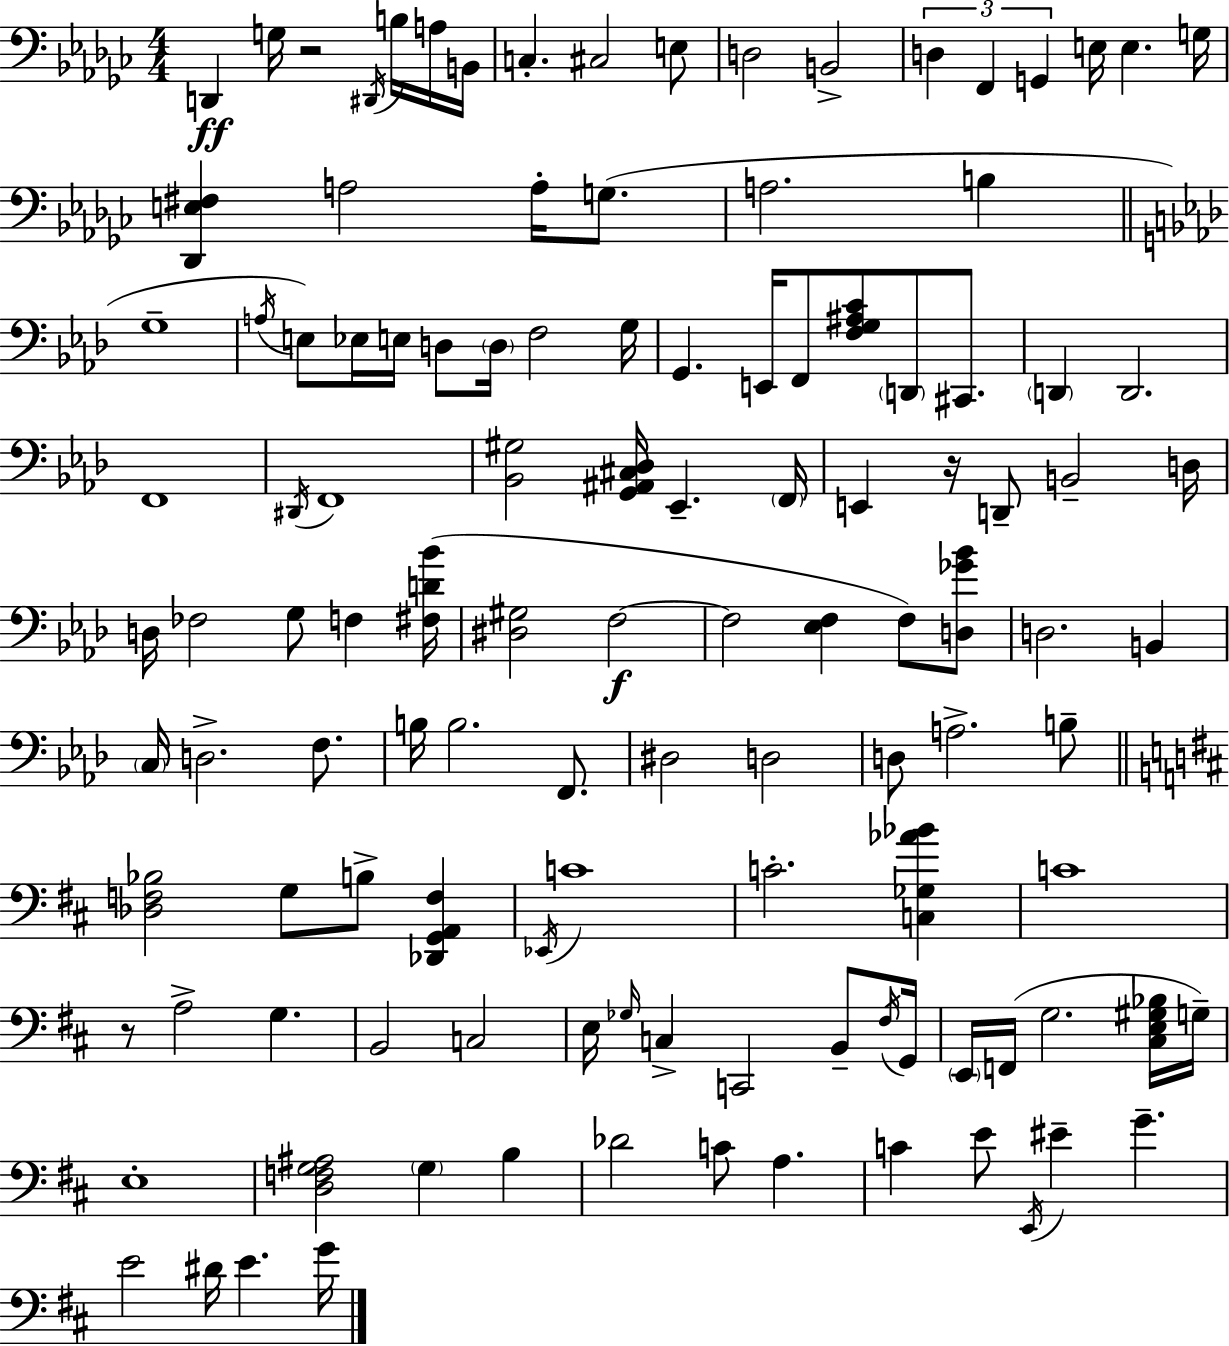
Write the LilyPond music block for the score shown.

{
  \clef bass
  \numericTimeSignature
  \time 4/4
  \key ees \minor
  d,4\ff g16 r2 \acciaccatura { dis,16 } b16 a16 b,16 | c4.-. cis2 e8 | d2 b,2-> | \tuplet 3/2 { d4 f,4 g,4 } e16 e4. g16 | \break <des, e fis>4 a2 a16-. g8.( | a2. b4 | \bar "||" \break \key aes \major g1-- | \acciaccatura { a16 }) e8 ees16 e16 d8 \parenthesize d16 f2 g16 | g,4. e,16 f,8 <f g ais c'>8 \parenthesize d,8 cis,8. | \parenthesize d,4 d,2. | \break f,1 | \acciaccatura { dis,16 } f,1 | <bes, gis>2 <g, ais, cis des>16 ees,4.-- \parenthesize f,16 | e,4 r16 d,8-- b,2-- d16 | \break d16 fes2 g8 f4 <fis d' bes'>16( | <dis gis>2 f2~\f | f2 <ees f>4 f8) <d ges' bes'>8 | d2. b,4 | \break \parenthesize c16 d2.-> f8. | b16 b2. f,8. | dis2 d2 | d8 a2.-> b8-- | \break \bar "||" \break \key d \major <des f bes>2 g8 b8-> <des, g, a, f>4 | \acciaccatura { ees,16 } c'1 | c'2.-. <c ges aes' bes'>4 | c'1 | \break r8 a2-> g4. | b,2 c2 | e16 \grace { ges16 } c4-> c,2 b,8-- \acciaccatura { fis16 } g,16 | \parenthesize e,16 f,16( g2. <cis e gis bes>16 g16--) | \break e1-. | <d f g ais>2 \parenthesize g4 b4 | des'2 c'8 a4. | c'4 e'8 \acciaccatura { e,16 } eis'4-- g'4.-- | \break e'2 dis'16 e'4. g'16 | \bar "|."
}